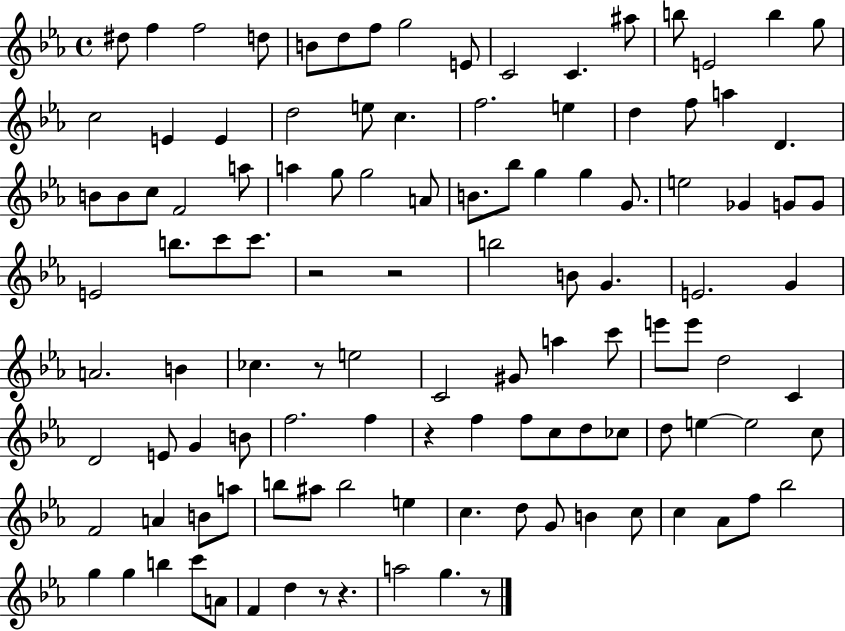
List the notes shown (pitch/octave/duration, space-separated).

D#5/e F5/q F5/h D5/e B4/e D5/e F5/e G5/h E4/e C4/h C4/q. A#5/e B5/e E4/h B5/q G5/e C5/h E4/q E4/q D5/h E5/e C5/q. F5/h. E5/q D5/q F5/e A5/q D4/q. B4/e B4/e C5/e F4/h A5/e A5/q G5/e G5/h A4/e B4/e. Bb5/e G5/q G5/q G4/e. E5/h Gb4/q G4/e G4/e E4/h B5/e. C6/e C6/e. R/h R/h B5/h B4/e G4/q. E4/h. G4/q A4/h. B4/q Cb5/q. R/e E5/h C4/h G#4/e A5/q C6/e E6/e E6/e D5/h C4/q D4/h E4/e G4/q B4/e F5/h. F5/q R/q F5/q F5/e C5/e D5/e Cb5/e D5/e E5/q E5/h C5/e F4/h A4/q B4/e A5/e B5/e A#5/e B5/h E5/q C5/q. D5/e G4/e B4/q C5/e C5/q Ab4/e F5/e Bb5/h G5/q G5/q B5/q C6/e A4/e F4/q D5/q R/e R/q. A5/h G5/q. R/e